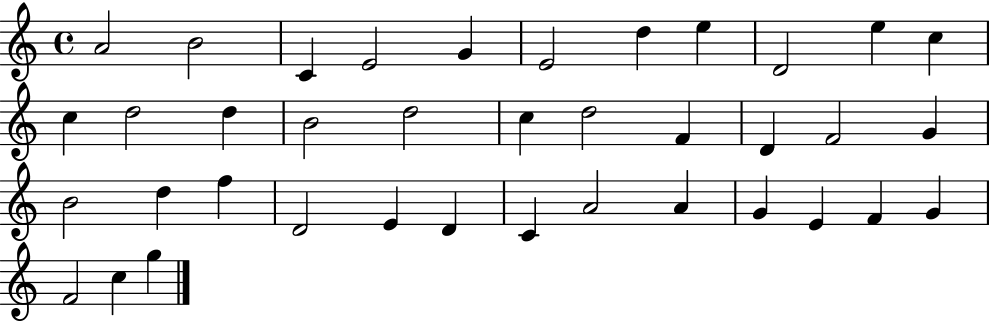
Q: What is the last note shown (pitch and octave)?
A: G5